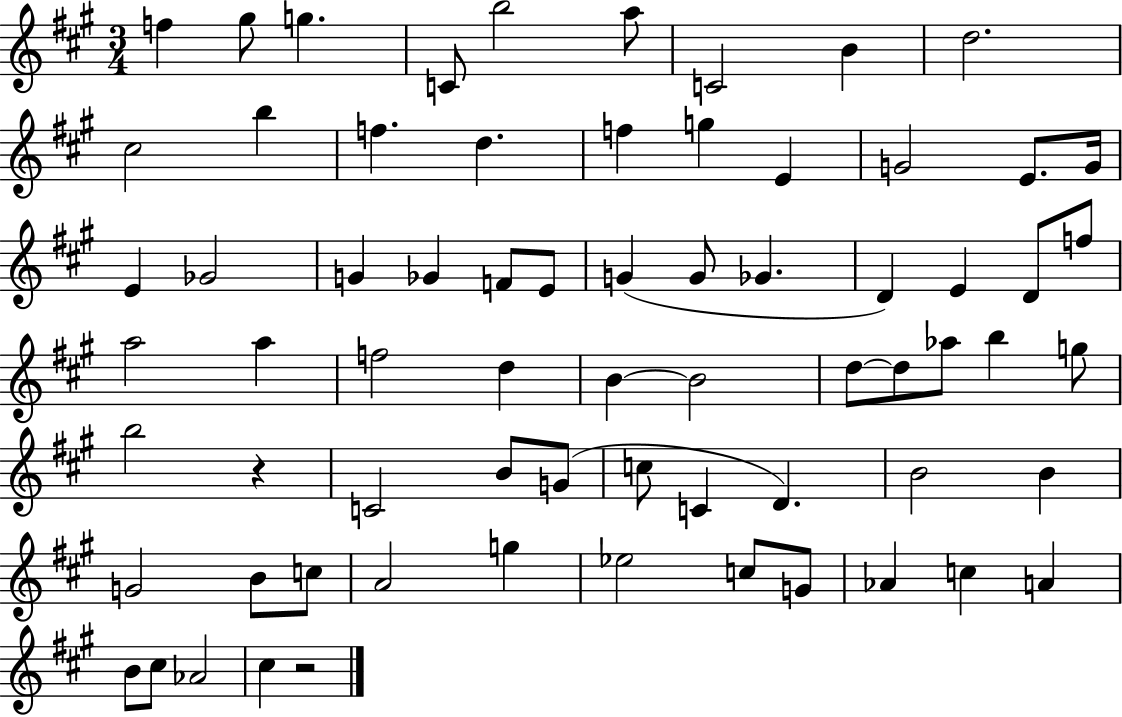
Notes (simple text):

F5/q G#5/e G5/q. C4/e B5/h A5/e C4/h B4/q D5/h. C#5/h B5/q F5/q. D5/q. F5/q G5/q E4/q G4/h E4/e. G4/s E4/q Gb4/h G4/q Gb4/q F4/e E4/e G4/q G4/e Gb4/q. D4/q E4/q D4/e F5/e A5/h A5/q F5/h D5/q B4/q B4/h D5/e D5/e Ab5/e B5/q G5/e B5/h R/q C4/h B4/e G4/e C5/e C4/q D4/q. B4/h B4/q G4/h B4/e C5/e A4/h G5/q Eb5/h C5/e G4/e Ab4/q C5/q A4/q B4/e C#5/e Ab4/h C#5/q R/h